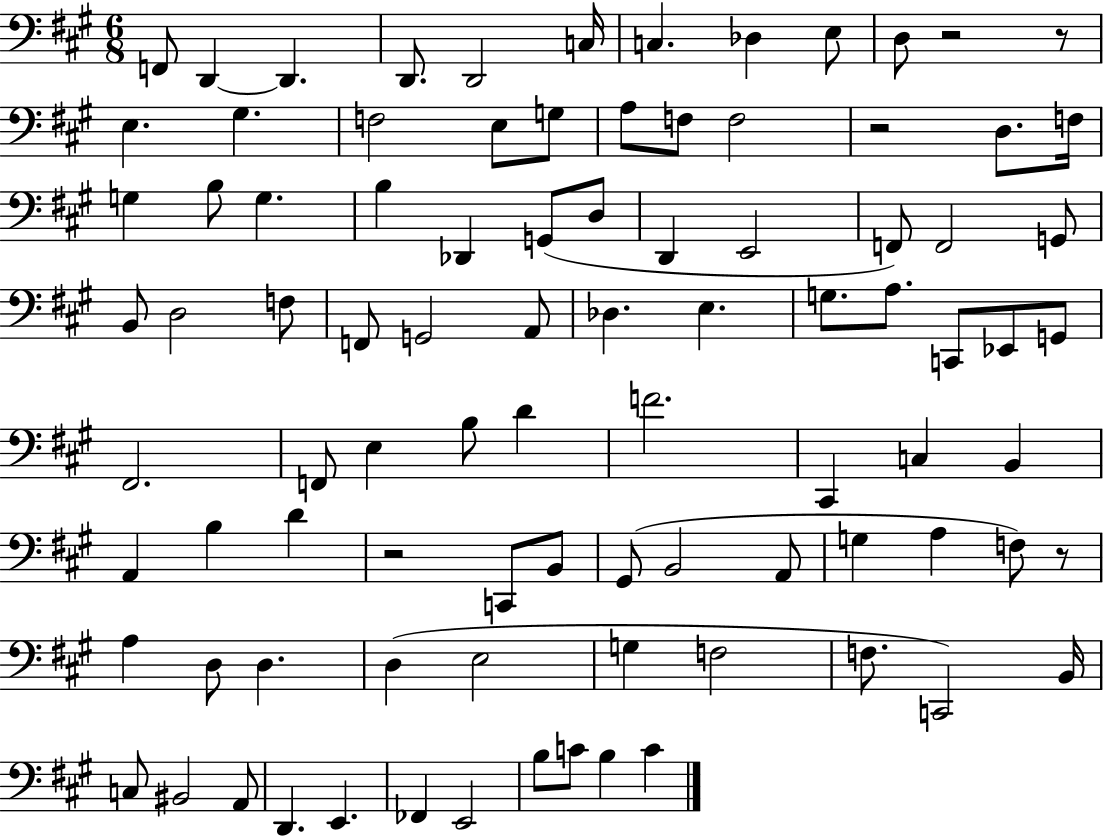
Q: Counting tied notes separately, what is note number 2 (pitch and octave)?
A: D2